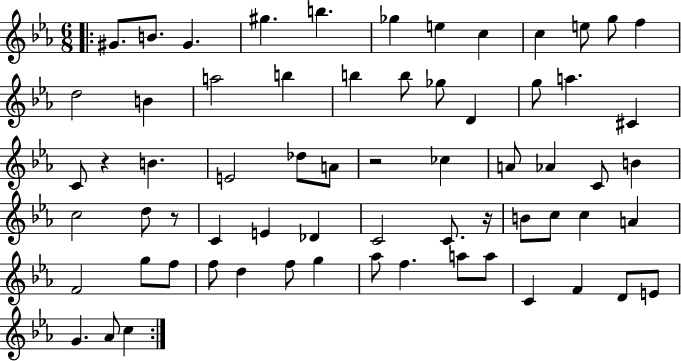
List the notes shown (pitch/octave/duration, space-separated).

G#4/e. B4/e. G#4/q. G#5/q. B5/q. Gb5/q E5/q C5/q C5/q E5/e G5/e F5/q D5/h B4/q A5/h B5/q B5/q B5/e Gb5/e D4/q G5/e A5/q. C#4/q C4/e R/q B4/q. E4/h Db5/e A4/e R/h Cb5/q A4/e Ab4/q C4/e B4/q C5/h D5/e R/e C4/q E4/q Db4/q C4/h C4/e. R/s B4/e C5/e C5/q A4/q F4/h G5/e F5/e F5/e D5/q F5/e G5/q Ab5/e F5/q. A5/e A5/e C4/q F4/q D4/e E4/e G4/q. Ab4/e C5/q